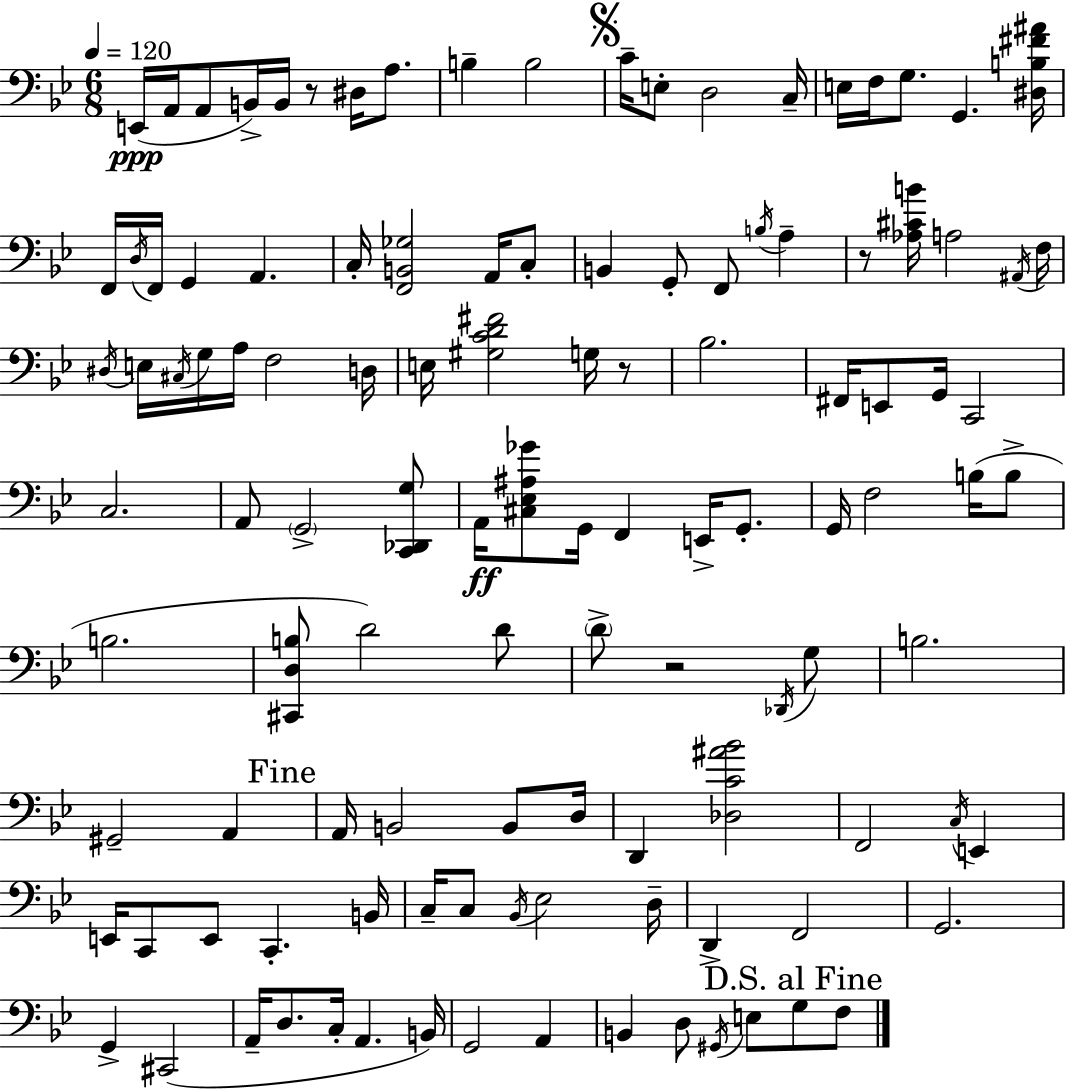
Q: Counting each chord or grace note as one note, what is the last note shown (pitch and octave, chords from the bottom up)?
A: F3